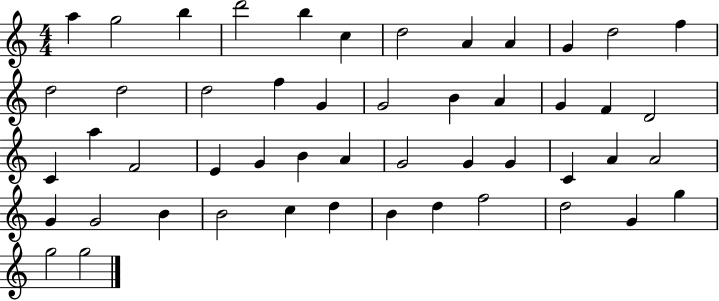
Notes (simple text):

A5/q G5/h B5/q D6/h B5/q C5/q D5/h A4/q A4/q G4/q D5/h F5/q D5/h D5/h D5/h F5/q G4/q G4/h B4/q A4/q G4/q F4/q D4/h C4/q A5/q F4/h E4/q G4/q B4/q A4/q G4/h G4/q G4/q C4/q A4/q A4/h G4/q G4/h B4/q B4/h C5/q D5/q B4/q D5/q F5/h D5/h G4/q G5/q G5/h G5/h